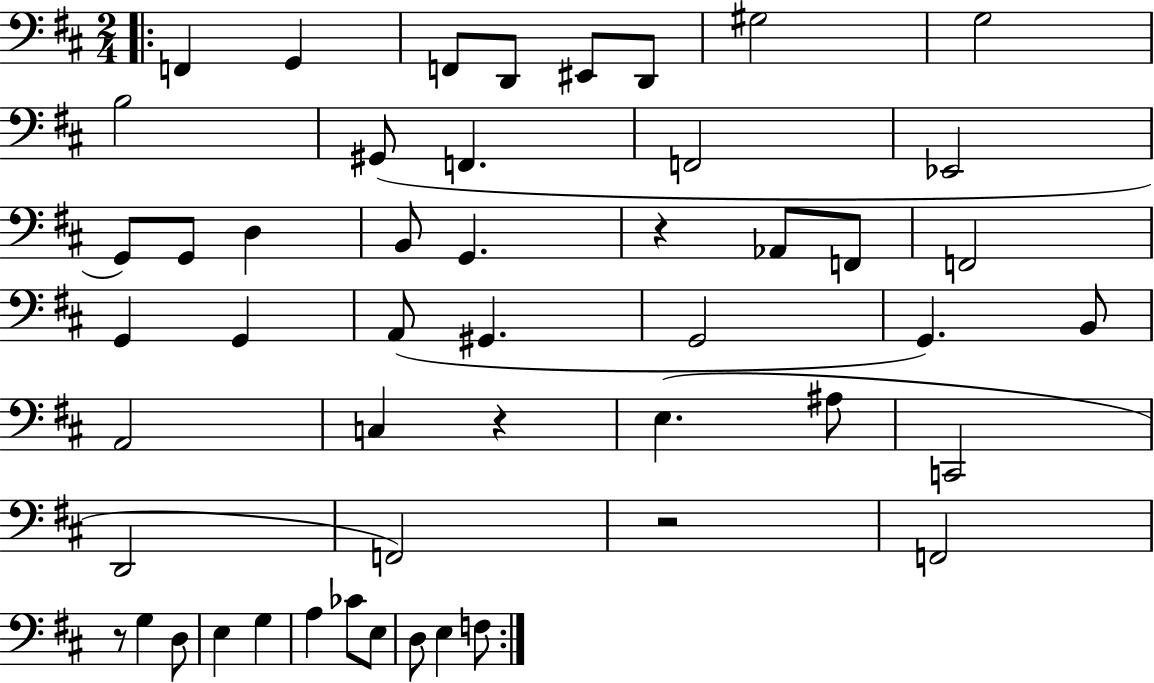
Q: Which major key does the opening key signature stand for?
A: D major